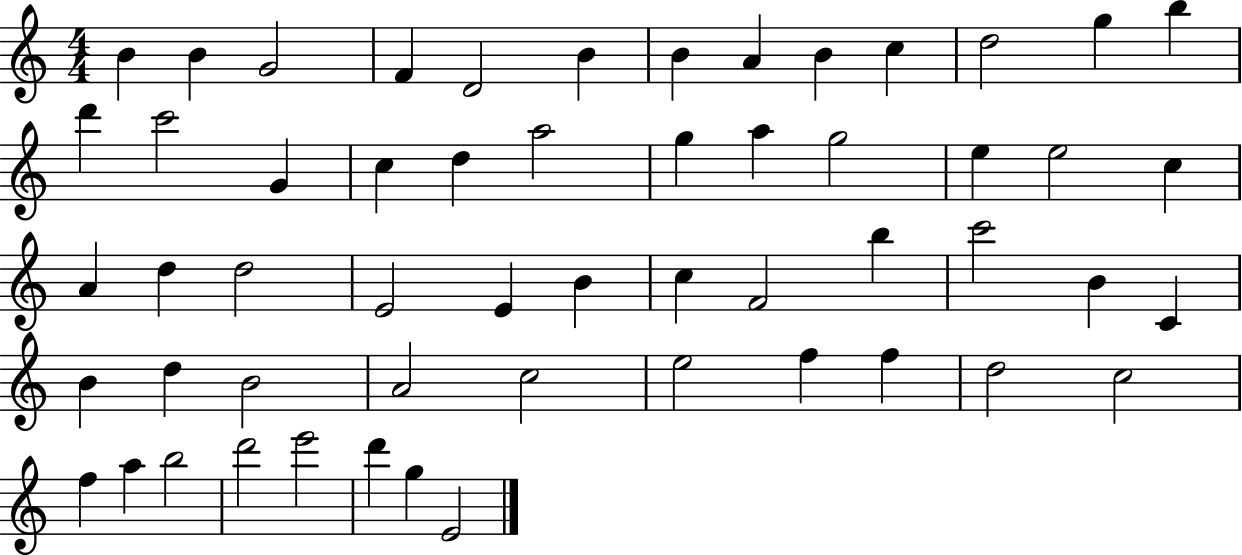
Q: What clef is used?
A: treble